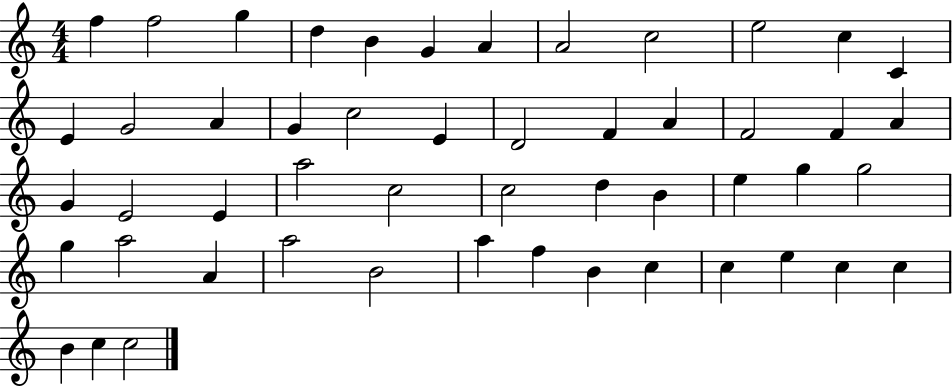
{
  \clef treble
  \numericTimeSignature
  \time 4/4
  \key c \major
  f''4 f''2 g''4 | d''4 b'4 g'4 a'4 | a'2 c''2 | e''2 c''4 c'4 | \break e'4 g'2 a'4 | g'4 c''2 e'4 | d'2 f'4 a'4 | f'2 f'4 a'4 | \break g'4 e'2 e'4 | a''2 c''2 | c''2 d''4 b'4 | e''4 g''4 g''2 | \break g''4 a''2 a'4 | a''2 b'2 | a''4 f''4 b'4 c''4 | c''4 e''4 c''4 c''4 | \break b'4 c''4 c''2 | \bar "|."
}